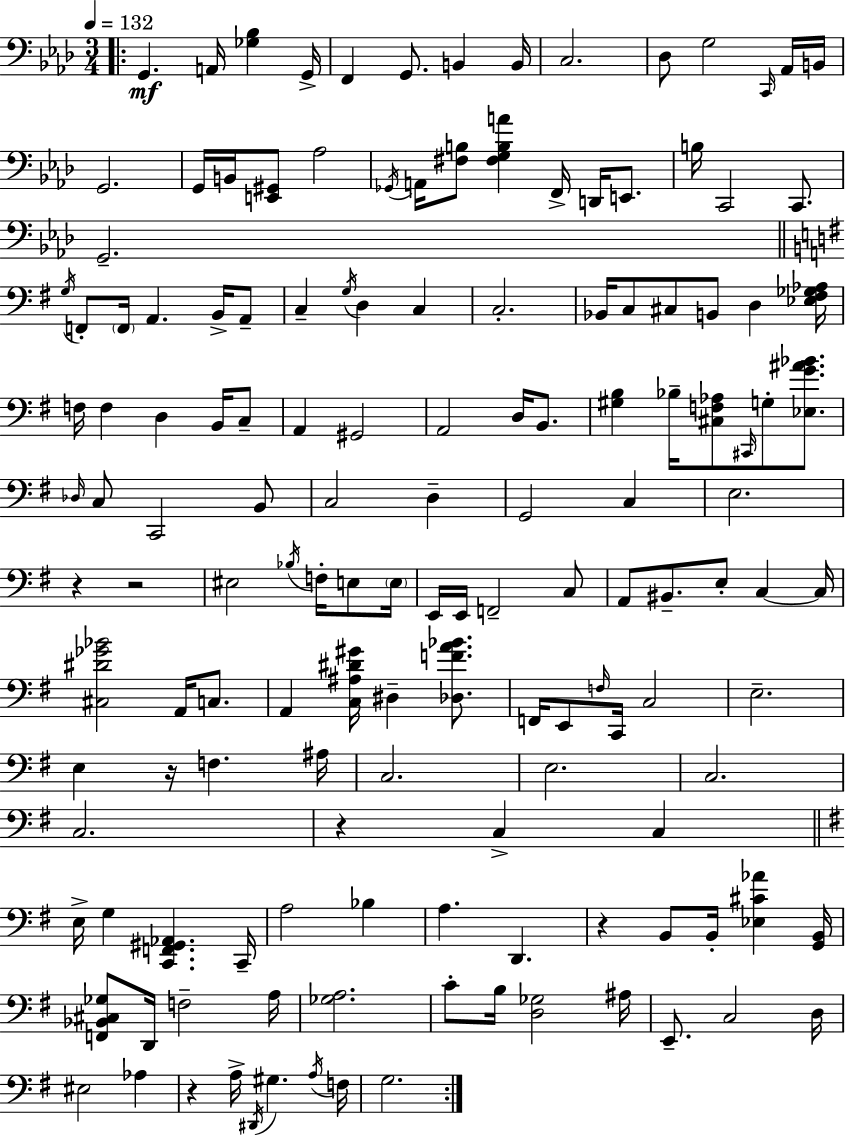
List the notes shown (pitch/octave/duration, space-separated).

G2/q. A2/s [Gb3,Bb3]/q G2/s F2/q G2/e. B2/q B2/s C3/h. Db3/e G3/h {C2/s} Ab2/s B2/s G2/h. G2/s B2/s [E2,G#2]/e Ab3/h {Gb2/s} A2/s [F#3,B3]/e [F#3,G3,B3,A4]/q F2/s D2/s E2/e. B3/s C2/h C2/e. G2/h. {G3/s} F2/e F2/s A2/q. B2/s A2/e C3/q {G3/s} D3/q C3/q C3/h. Bb2/s C3/e C#3/e B2/e D3/q [Eb3,F#3,Gb3,Ab3]/s F3/s F3/q D3/q B2/s C3/e A2/q G#2/h A2/h D3/s B2/e. [G#3,B3]/q Bb3/s [C#3,F3,Ab3]/e {C#2/s} G3/e [Eb3,G4,A#4,Bb4]/e. {Db3/s} C3/e C2/h B2/e C3/h D3/q G2/h C3/q E3/h. R/q R/h E#3/h {Bb3/s} F3/s E3/e E3/s E2/s E2/s F2/h C3/e A2/e B#2/e. E3/e C3/q C3/s [C#3,D#4,Gb4,Bb4]/h A2/s C3/e. A2/q [C3,A#3,D#4,G#4]/s D#3/q [Db3,F4,A4,Bb4]/e. F2/s E2/e {F3/s} C2/s C3/h E3/h. E3/q R/s F3/q. A#3/s C3/h. E3/h. C3/h. C3/h. R/q C3/q C3/q E3/s G3/q [C2,F2,G#2,Ab2]/q. C2/s A3/h Bb3/q A3/q. D2/q. R/q B2/e B2/s [Eb3,C#4,Ab4]/q [G2,B2]/s [F2,Bb2,C#3,Gb3]/e D2/s F3/h A3/s [Gb3,A3]/h. C4/e B3/s [D3,Gb3]/h A#3/s E2/e. C3/h D3/s E#3/h Ab3/q R/q A3/s {D#2/s} G#3/q. {A3/s} F3/s G3/h.